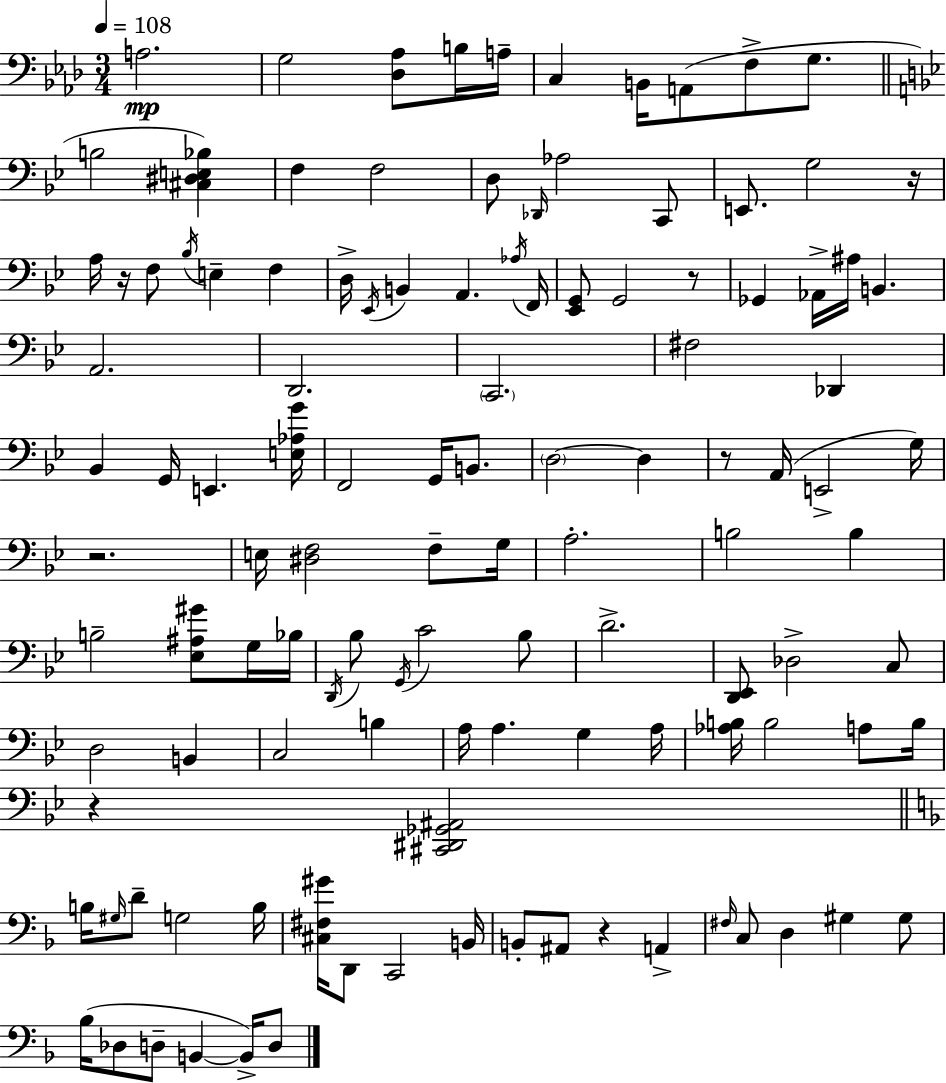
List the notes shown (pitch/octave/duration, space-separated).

A3/h. G3/h [Db3,Ab3]/e B3/s A3/s C3/q B2/s A2/e F3/e G3/e. B3/h [C#3,D#3,E3,Bb3]/q F3/q F3/h D3/e {Db2/s} Ab3/h C2/e E2/e. G3/h R/s A3/s R/s F3/e {Bb3/s} E3/q F3/q D3/s {Eb2/s} B2/q A2/q. {Ab3/s} F2/s [Eb2,G2]/e G2/h R/e Gb2/q Ab2/s A#3/s B2/q. A2/h. D2/h. C2/h. F#3/h Db2/q Bb2/q G2/s E2/q. [E3,Ab3,G4]/s F2/h G2/s B2/e. D3/h D3/q R/e A2/s E2/h G3/s R/h. E3/s [D#3,F3]/h F3/e G3/s A3/h. B3/h B3/q B3/h [Eb3,A#3,G#4]/e G3/s Bb3/s {D2/s} Bb3/e {G2/s} C4/h Bb3/e D4/h. [D2,Eb2]/e Db3/h C3/e D3/h B2/q C3/h B3/q A3/s A3/q. G3/q A3/s [Ab3,B3]/s B3/h A3/e B3/s R/q [C#2,D#2,Gb2,A#2]/h B3/s {G#3/s} D4/e G3/h B3/s [C#3,F#3,G#4]/s D2/e C2/h B2/s B2/e A#2/e R/q A2/q {F#3/s} C3/e D3/q G#3/q G#3/e Bb3/s Db3/e D3/e B2/q B2/s D3/e